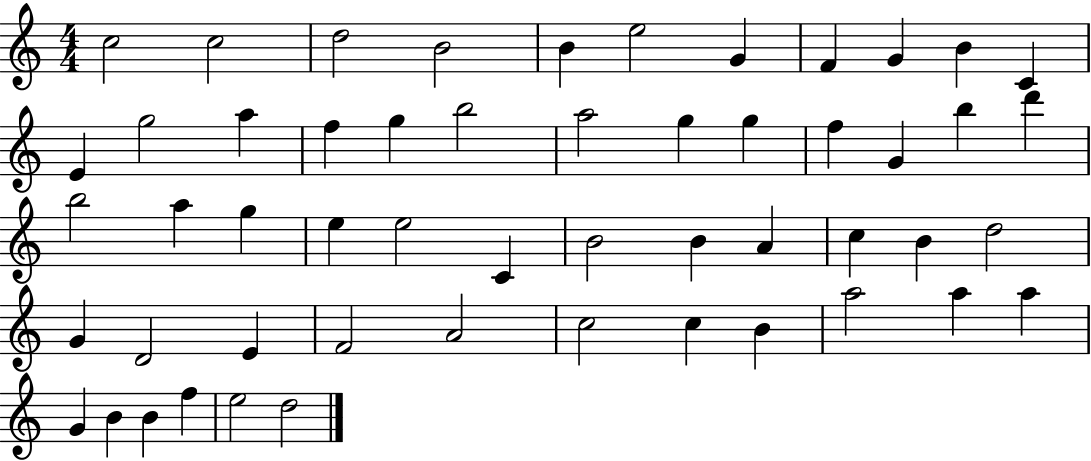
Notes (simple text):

C5/h C5/h D5/h B4/h B4/q E5/h G4/q F4/q G4/q B4/q C4/q E4/q G5/h A5/q F5/q G5/q B5/h A5/h G5/q G5/q F5/q G4/q B5/q D6/q B5/h A5/q G5/q E5/q E5/h C4/q B4/h B4/q A4/q C5/q B4/q D5/h G4/q D4/h E4/q F4/h A4/h C5/h C5/q B4/q A5/h A5/q A5/q G4/q B4/q B4/q F5/q E5/h D5/h